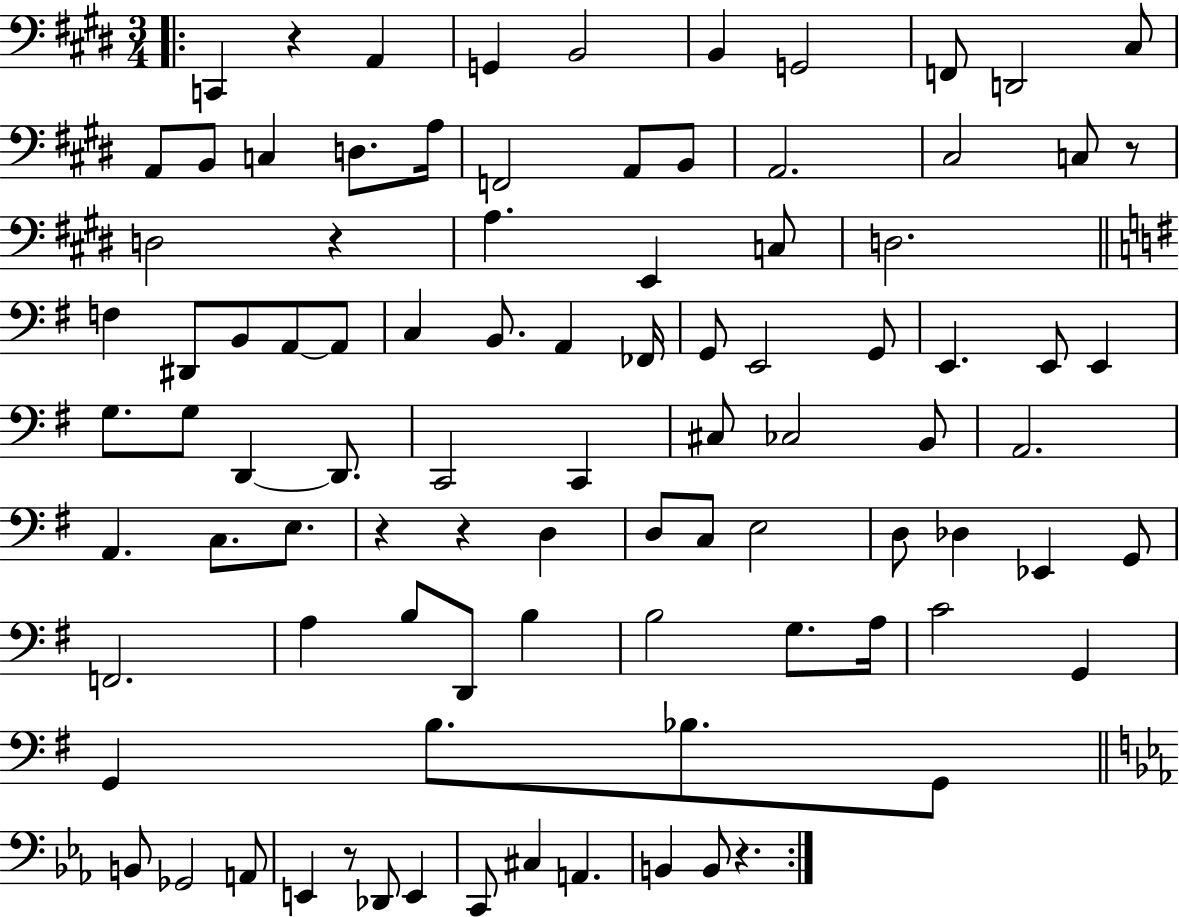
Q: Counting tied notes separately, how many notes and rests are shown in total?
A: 93